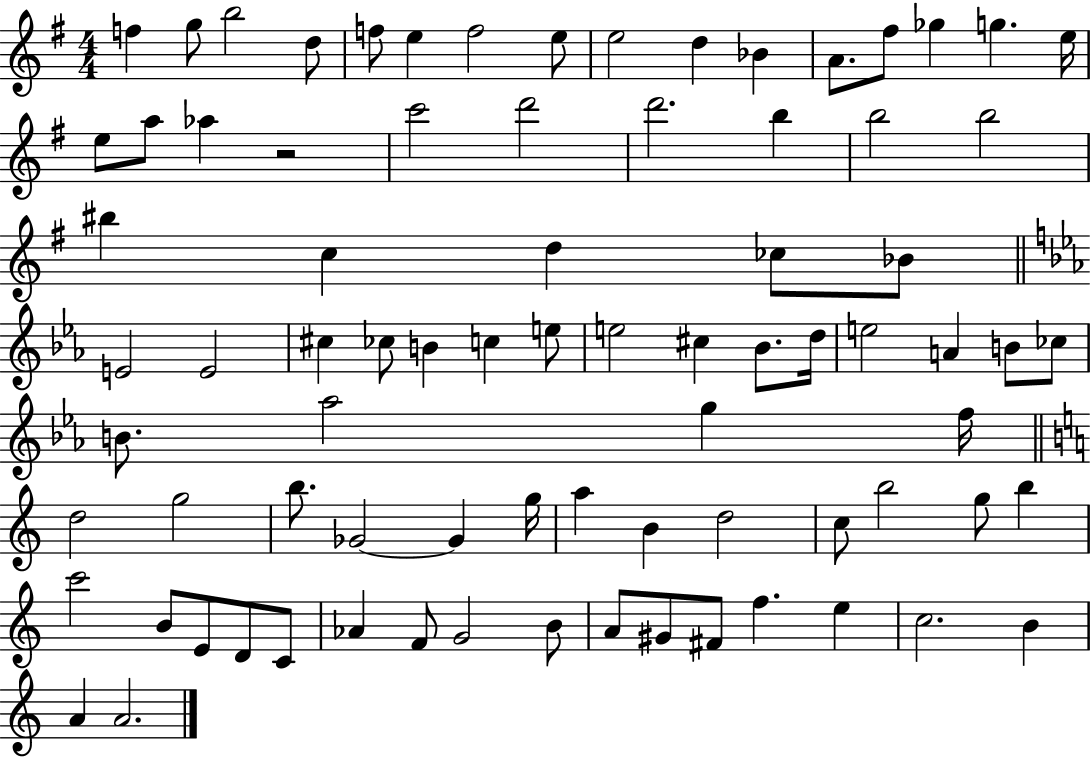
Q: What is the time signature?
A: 4/4